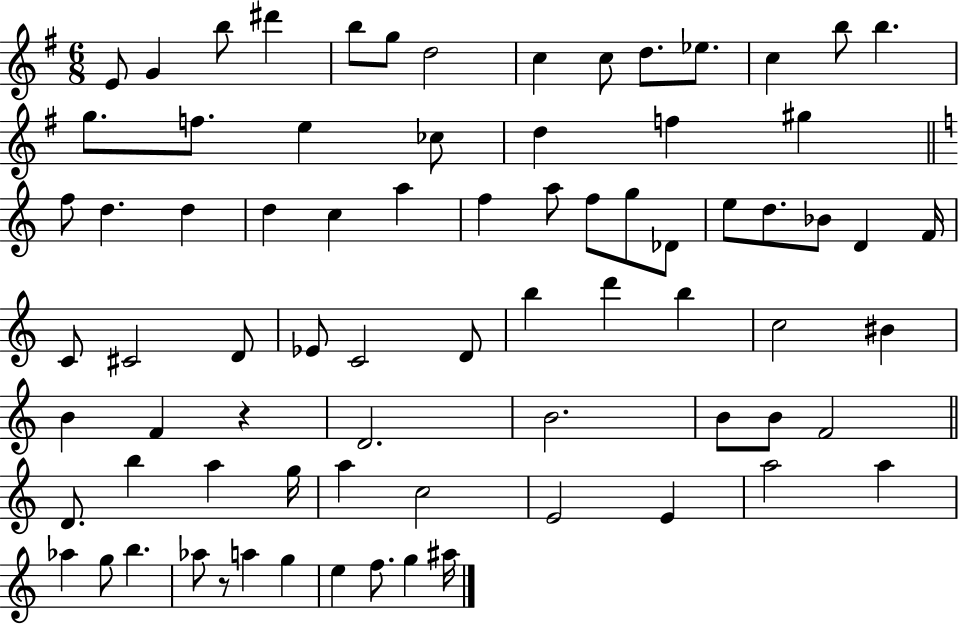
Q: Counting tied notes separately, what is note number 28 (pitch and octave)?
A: F5